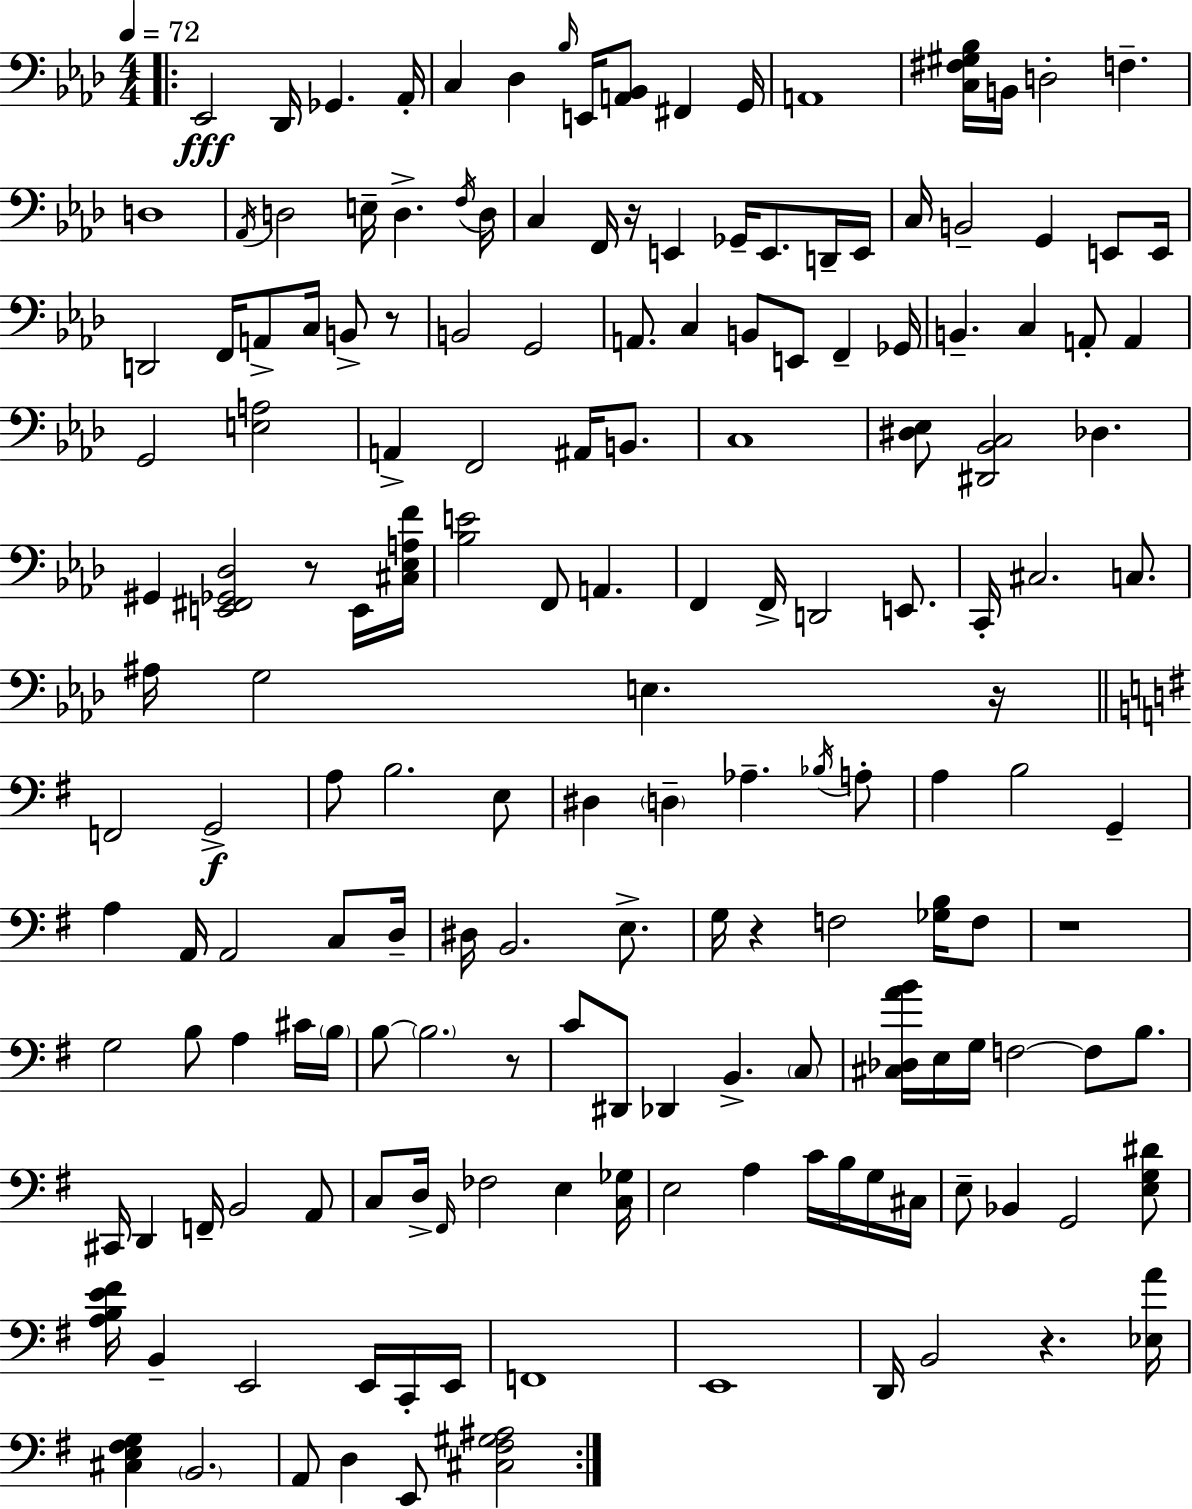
{
  \clef bass
  \numericTimeSignature
  \time 4/4
  \key aes \major
  \tempo 4 = 72
  \repeat volta 2 { \bar ".|:" ees,2\fff des,16 ges,4. aes,16-. | c4 des4 \grace { bes16 } e,16 <a, bes,>8 fis,4 g,16 | a,1 | <c fis gis bes>16 b,16 d2-. f4.-- | \break d1 | \acciaccatura { aes,16 } d2 e16-- d4.-> \acciaccatura { f16 } d16 | c4 f,16 r16 e,4 ges,16-- e,8. d,16-- e,16 | c16 b,2-- g,4 e,8 e,16 | \break d,2 f,16 a,8-> c16 b,8-> r8 | b,2 g,2 | a,8. c4 b,8 e,8 f,4-- ges,16 | b,4.-- c4 a,8-. a,4 | \break g,2 <e a>2 | a,4-> f,2 ais,16 b,8. | c1 | <dis ees>8 <dis, bes, c>2 des4. | \break gis,4 <e, fis, ges, des>2 r8 e,16 <cis ees a f'>16 | <bes e'>2 f,8 a,4. | f,4 f,16-> d,2 e,8. | c,16-. cis2. c8. | \break ais16 g2 e4. r16 | \bar "||" \break \key g \major f,2 g,2->\f | a8 b2. e8 | dis4 \parenthesize d4-- aes4.-- \acciaccatura { bes16 } a8-. | a4 b2 g,4-- | \break a4 a,16 a,2 c8 d16-- | dis16 b,2. e8.-> | g16 r4 f2 <ges b>16 f8 | r1 | \break g2 b8 a4 cis'16 \parenthesize b16 | b8~ \parenthesize b2. r8 | c'8 dis,8 des,4 b,4.-> \parenthesize c8 | <cis des a' b'>16 e16 g16 f2~ f8 b8. | \break cis,16 d,4 f,16-- b,2 a,8 | c8 d16-> \grace { fis,16 } fes2 e4 <c ges>16 | e2 a4 c'16 b16 g16 cis16 | e8-- bes,4 g,2 <e g dis'>8 | \break <a b e' fis'>16 b,4-- e,2 e,16 c,16-. e,16 | f,1 | e,1 | d,16 b,2 r4. <ees a'>16 | \break <cis e fis g>4 \parenthesize b,2. | a,8 d4 e,8 <cis fis gis ais>2 | }
}